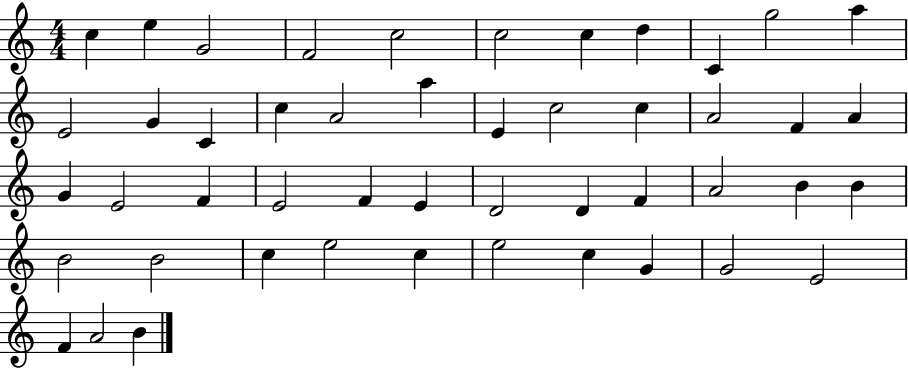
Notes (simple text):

C5/q E5/q G4/h F4/h C5/h C5/h C5/q D5/q C4/q G5/h A5/q E4/h G4/q C4/q C5/q A4/h A5/q E4/q C5/h C5/q A4/h F4/q A4/q G4/q E4/h F4/q E4/h F4/q E4/q D4/h D4/q F4/q A4/h B4/q B4/q B4/h B4/h C5/q E5/h C5/q E5/h C5/q G4/q G4/h E4/h F4/q A4/h B4/q